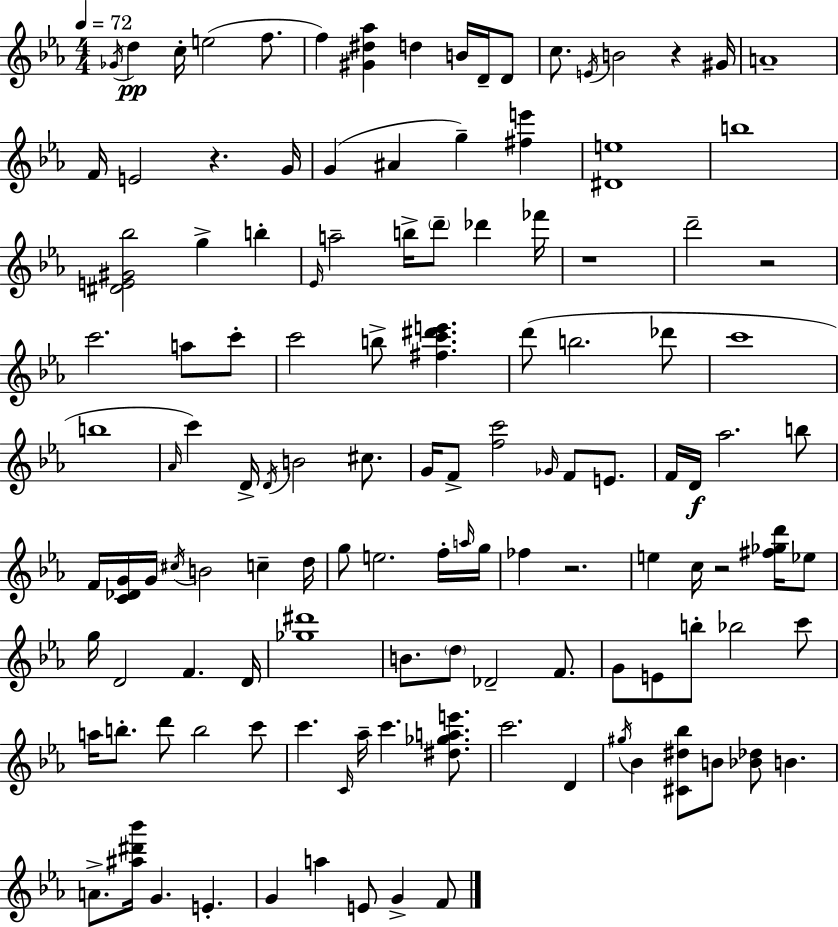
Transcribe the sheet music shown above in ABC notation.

X:1
T:
M:4/4
L:1/8
Q:1/4=72
K:Eb
{/_G/2} !pp!d2 .c/2 (=e4 f3/2 | f2) [^G^da]2 =d2 =B/2 !tenuto!=D/2 =D | c3/2 {/=E/2} =B4 z2 ^G/2 | !tenuto!=A8 |
F/2 =E4 z3 G/2 | (G2 ^A2 !tenuto!g2) [^f=e']2 | [^D=e]8 | =b8 |
[^D=E^Gb]4 !accent!=g2 .=b2 | {E/2} !tenuto!=a4 !accent!=b/2 !tenuto!d' _d'2 _f'/2 | z8 | !tenuto!d'4 z4 |
c'6 =a .c' | c'4 !accent!=b [^fc'^d'=e']3 | (d' =b6 _d' | c'8 |
=b8 | {A/2} c'2) !accent!D/2 {/D/2} =B4 ^c3/2 | G/2 !accent!F [fc']4 {_G/2} F =E3/2 | F/2 !f!D/2 a6 =b |
F/2 [C_DG]/2 G/2 {/^c/2} =B4 !tenuto!=c2 =d/2 | g =e6 .f/2 {=a/2} g/2 | _f2 z6 | =e2 c/2 z4 [^f_gd']/2 _e |
g/2 D4 F3 D/2 | [_g^d']8 | =B3/2 d !tenuto!_D4 F3/2 | G =E .=b _b4 c' |
=a/2 .=b3/2 d' =b4 c' | c'3 {C/2} !tenuto!a/2 c'3 [^d_g=a=e']3/2 | c'6 D2 | {/^g/2} B2 [^C^db] =B [_B_d] =B3 |
!accent!=A3/2 [^a^d'b']/2 G3 .=E3 | G2 =a2 =E !accent!G2 F |]